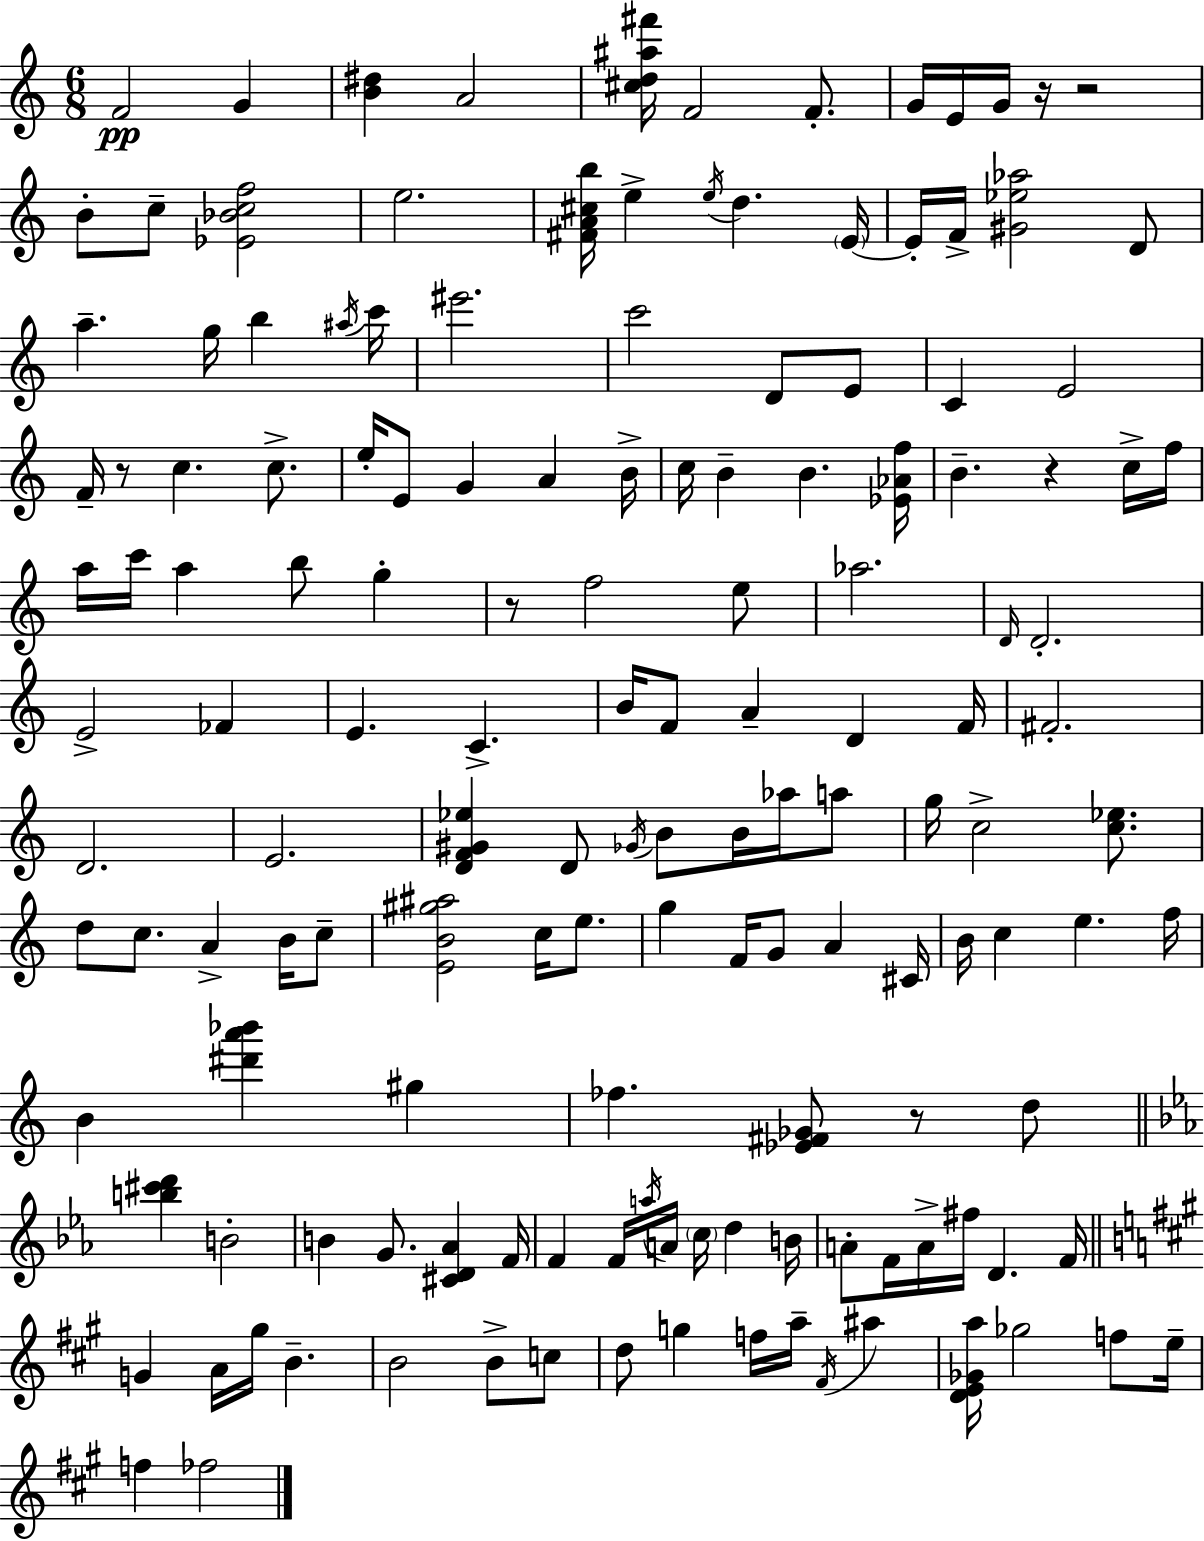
X:1
T:
M:6/8
L:1/8
K:Am
!pp!F4 G2 | [B^d]2 A4 | [^cd^a^f']/2 =F4 .=F3/2 | G/2 E/2 G/2 z/2 z4 |
.B !tenuto!c [_E_Bcf]4 | e6 | [^FA^cb]/2 !accent!e2 {/e/2} d3 E/2- | .E/2 !accent!F/2 [^G_e_a]4 D |
!tenuto!a3 g/2 b2 {/^a/2} c'/2 | ^e'6 | c'4 D E | C2 E4 |
!tenuto!F/2 z c3 !accent!c3/2 | .e/2 E G2 A2 !accent!B/2 | c/2 !tenuto!B2 B3 [_E_Af]/2 | !tenuto!B3 z2 !accent!c/2 f/2 |
a/2 c'/2 a2 b .g2 | z f4 e | _a6 | {D/2} .D6 |
!accent!E4 _F2 | E3 !accent!C3 | B/2 F !tenuto!A2 D2 F/2 | .^F6 |
D6 | E6 | [DF^G_e]2 D {/_G/2} B B/2 _a/2 =a | g/2 !accent!c4 [c_e]3/2 |
d c3/2 !accent!A2 B/2 !tenuto!c | [EB^g^a]4 c/2 e3/2 | g2 F/2 G A2 ^C/2 | B/2 c2 e3 f/2 |
B2 [^d'a'_b']2 ^g2 | _f3 [_E^F_G] z d ||
K:Cm
[=b^c'd']2 .=B4 | =B2 G3/2 [^CDA]2 F/2 | F2 F/2 {/=a/2} =A/2 c/2 d2 =B/2 | .=A F/2 !accent!=A/2 ^f/2 D3 =F/2 ||
K:A
=G2 A/2 ^g/2 !tenuto!B3 | B4 !accent!B =c | d =g2 =f/2 !tenuto!a/2 {/^F/2} ^a2 | [DE_Ga]/2 _g4 =f !tenuto!e/2 |
=f2 _f4 |]